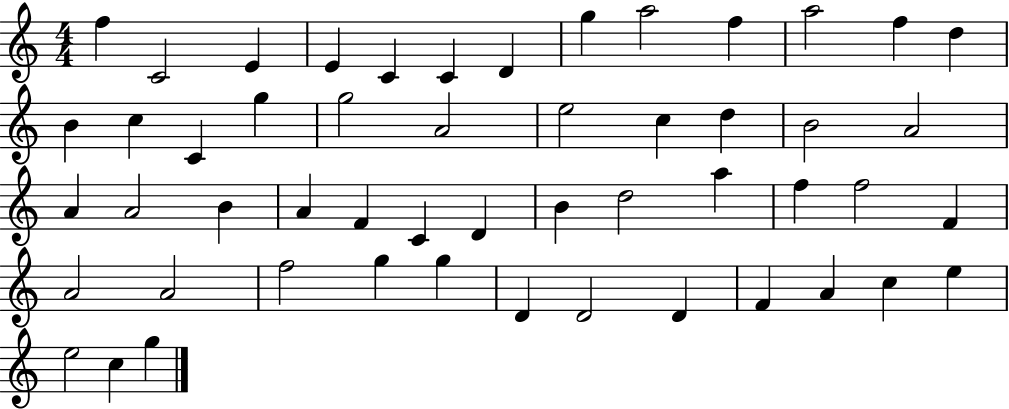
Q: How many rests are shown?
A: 0